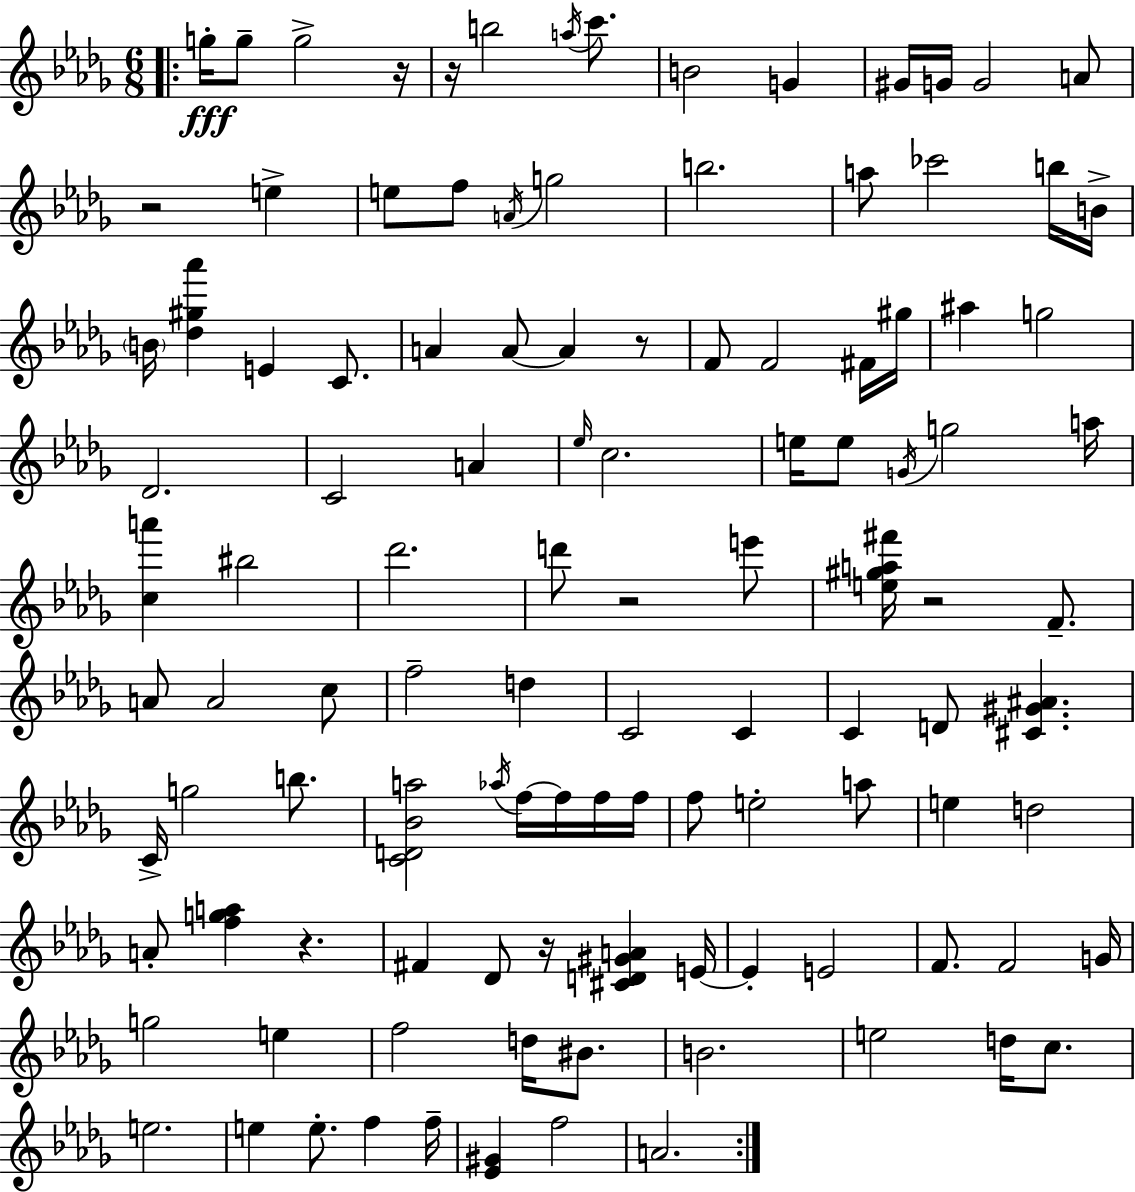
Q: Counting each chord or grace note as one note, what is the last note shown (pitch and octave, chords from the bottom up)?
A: A4